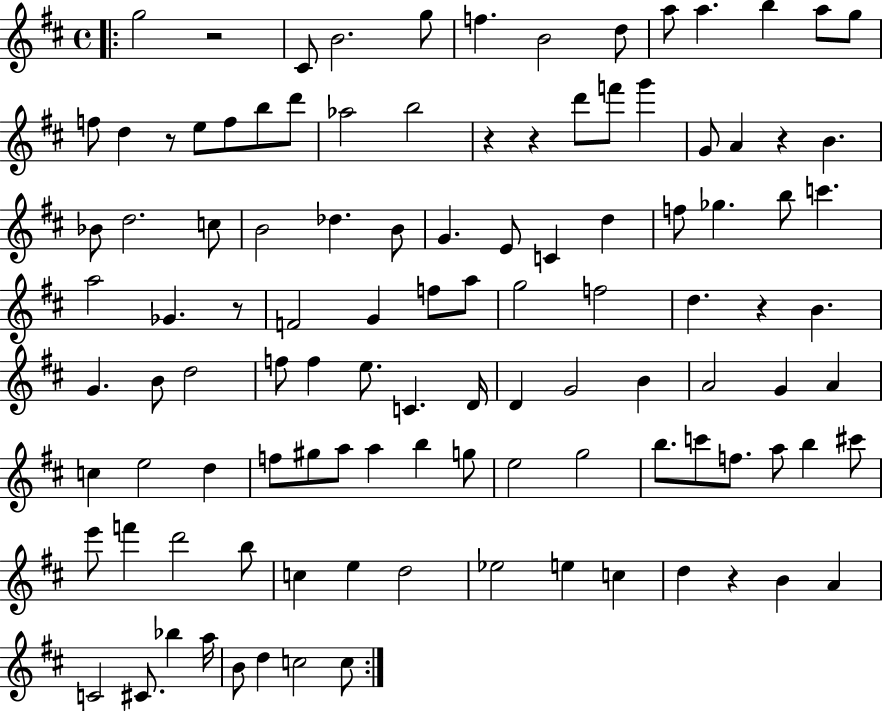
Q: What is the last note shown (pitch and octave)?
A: C5